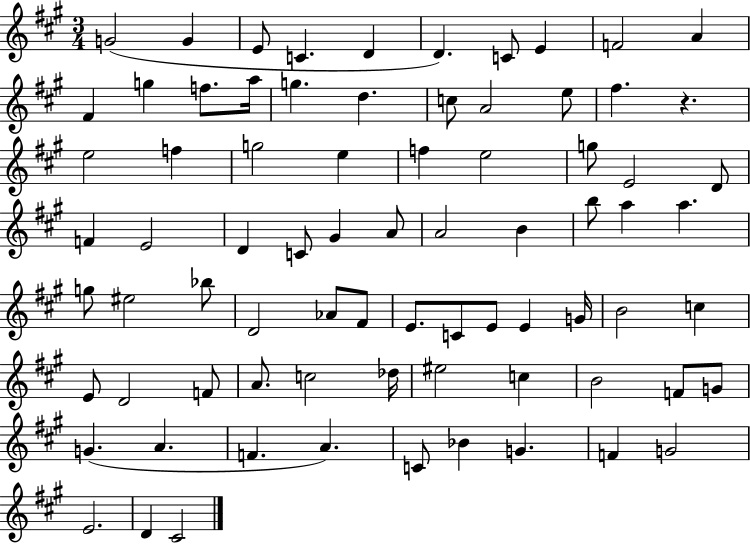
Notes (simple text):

G4/h G4/q E4/e C4/q. D4/q D4/q. C4/e E4/q F4/h A4/q F#4/q G5/q F5/e. A5/s G5/q. D5/q. C5/e A4/h E5/e F#5/q. R/q. E5/h F5/q G5/h E5/q F5/q E5/h G5/e E4/h D4/e F4/q E4/h D4/q C4/e G#4/q A4/e A4/h B4/q B5/e A5/q A5/q. G5/e E#5/h Bb5/e D4/h Ab4/e F#4/e E4/e. C4/e E4/e E4/q G4/s B4/h C5/q E4/e D4/h F4/e A4/e. C5/h Db5/s E#5/h C5/q B4/h F4/e G4/e G4/q. A4/q. F4/q. A4/q. C4/e Bb4/q G4/q. F4/q G4/h E4/h. D4/q C#4/h